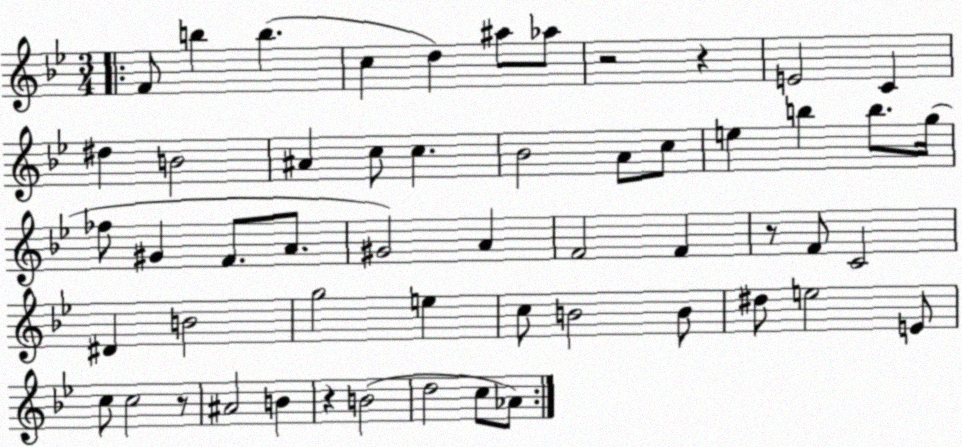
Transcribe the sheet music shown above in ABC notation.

X:1
T:
M:3/4
L:1/8
K:Bb
|: F =b2 (=b3 | c2 d2) ^a _a | z4 z2 | =E4 C2 |
^d2 =B4 | ^A2 c c3 | B4 A c | =e2 =b2 =b3/2 (g/2 |
_f ^G2 =F3/2 A3/2 | ^G4) A2 | F4 F2 | z F C4 |
^D2 =B4 | g4 =e2 | c =B4 =B | ^d =e4 =E |
c c4 z | ^A4 =B2 | z2 (=B4 | d4 c _A) :|